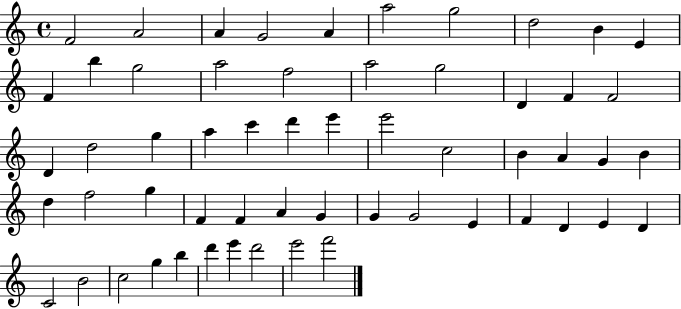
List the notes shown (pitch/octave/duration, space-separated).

F4/h A4/h A4/q G4/h A4/q A5/h G5/h D5/h B4/q E4/q F4/q B5/q G5/h A5/h F5/h A5/h G5/h D4/q F4/q F4/h D4/q D5/h G5/q A5/q C6/q D6/q E6/q E6/h C5/h B4/q A4/q G4/q B4/q D5/q F5/h G5/q F4/q F4/q A4/q G4/q G4/q G4/h E4/q F4/q D4/q E4/q D4/q C4/h B4/h C5/h G5/q B5/q D6/q E6/q D6/h E6/h F6/h